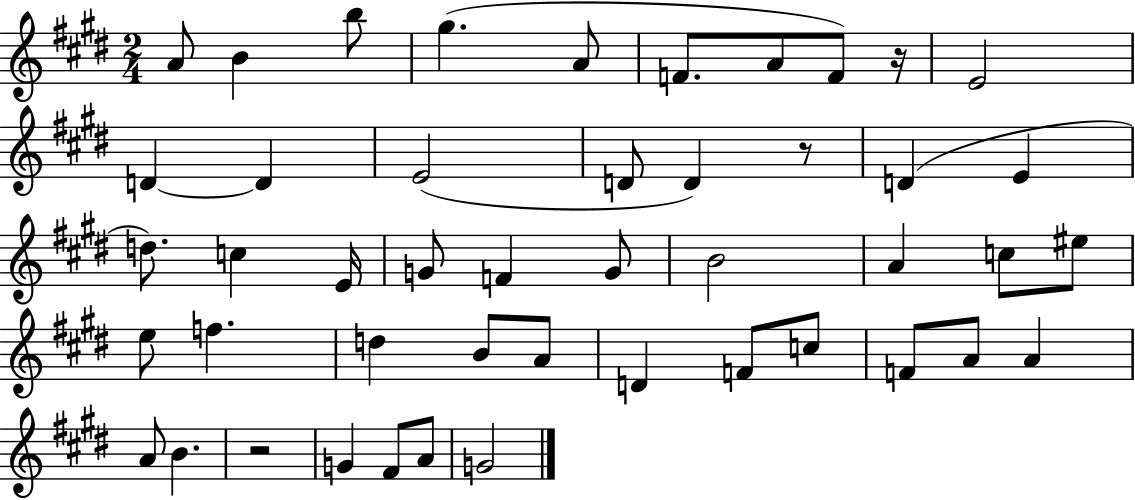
X:1
T:
M:2/4
L:1/8
K:E
A B2 b | (g3 A | =F3/2 A =F) z/2 | E4 |
=D2- =D2 | (E4 | =D =D2) z | (=D2 E2 |
=d3/2) =c2 E/2 | =G =F2 =G | B4 | A2 =c ^e |
e =f3 | =d2 B A | =D2 =F =c | =F A A2 |
A B3 | z4 | =G2 F A | =G4 |]